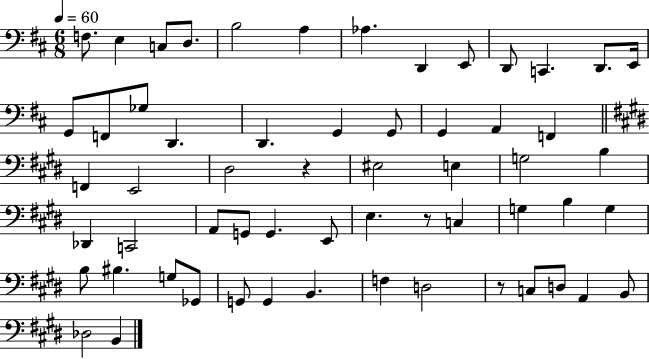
{
  \clef bass
  \numericTimeSignature
  \time 6/8
  \key d \major
  \tempo 4 = 60
  f8. e4 c8 d8. | b2 a4 | aes4. d,4 e,8 | d,8 c,4. d,8. e,16 | \break g,8 f,8 ges8 d,4. | d,4. g,4 g,8 | g,4 a,4 f,4 | \bar "||" \break \key e \major f,4 e,2 | dis2 r4 | eis2 e4 | g2 b4 | \break des,4 c,2 | a,8 g,8 g,4. e,8 | e4. r8 c4 | g4 b4 g4 | \break b8 bis4. g8 ges,8 | g,8 g,4 b,4. | f4 d2 | r8 c8 d8 a,4 b,8 | \break des2 b,4 | \bar "|."
}